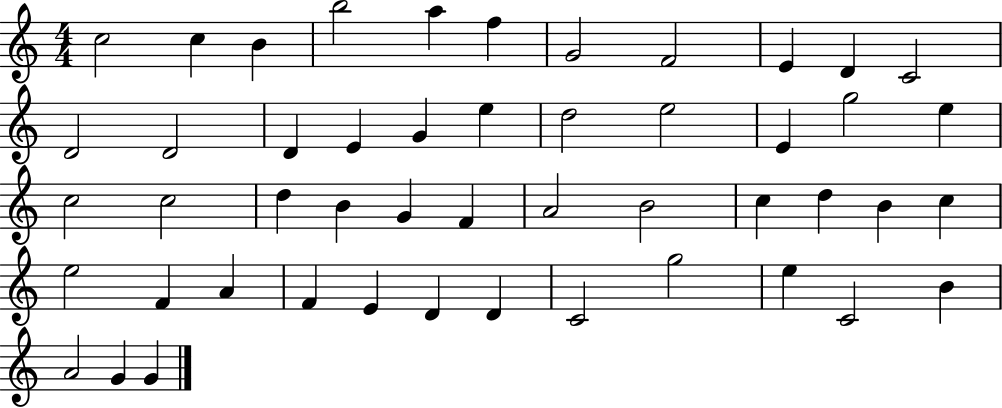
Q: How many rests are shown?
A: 0